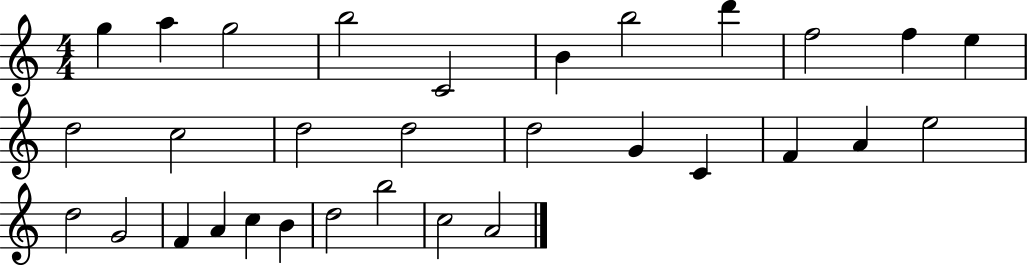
{
  \clef treble
  \numericTimeSignature
  \time 4/4
  \key c \major
  g''4 a''4 g''2 | b''2 c'2 | b'4 b''2 d'''4 | f''2 f''4 e''4 | \break d''2 c''2 | d''2 d''2 | d''2 g'4 c'4 | f'4 a'4 e''2 | \break d''2 g'2 | f'4 a'4 c''4 b'4 | d''2 b''2 | c''2 a'2 | \break \bar "|."
}